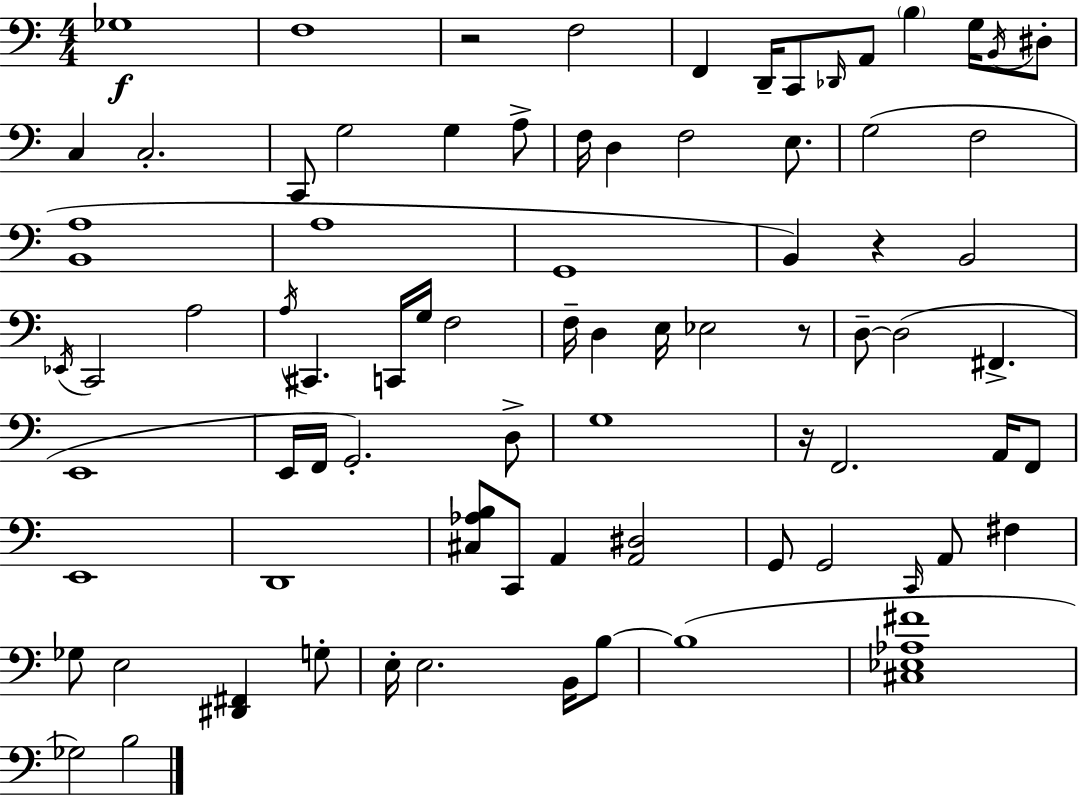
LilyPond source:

{
  \clef bass
  \numericTimeSignature
  \time 4/4
  \key c \major
  ges1\f | f1 | r2 f2 | f,4 d,16-- c,8 \grace { des,16 } a,8 \parenthesize b4 g16 \acciaccatura { b,16 } dis8-. | \break c4 c2.-. | c,8 g2 g4 a8-> | f16 d4 f2 e8. | g2( f2 | \break <b, a>1 | a1 | g,1 | b,4) r4 b,2 | \break \acciaccatura { ees,16 } c,2 a2 | \acciaccatura { a16 } cis,4. c,16 g16 f2 | f16-- d4 e16 ees2 r8 | d8--~ d2( fis,4.-> | \break e,1 | e,16 f,16 g,2.-.) d8-> | g1 | r16 f,2. a,16 f,8 | \break e,1 | d,1 | <cis aes b>8 c,8 a,4 <a, dis>2 | g,8 g,2 \grace { c,16 } a,8 fis4 | \break ges8 e2 <dis, fis,>4 g8-. | e16-. e2. b,16 b8~ | b1( | <cis ees aes fis'>1 | \break ges2) b2 | \bar "|."
}